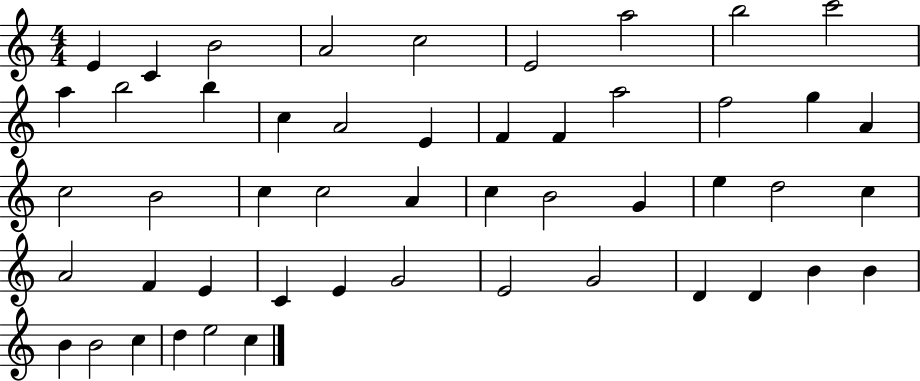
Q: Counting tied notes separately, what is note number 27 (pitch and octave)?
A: C5